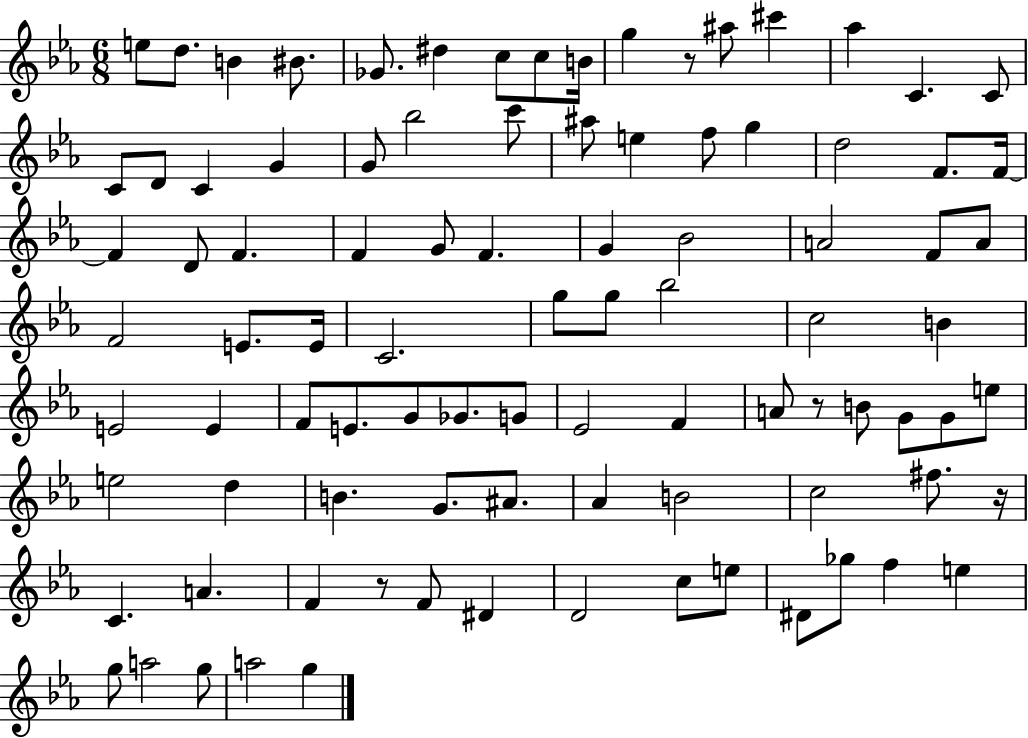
{
  \clef treble
  \numericTimeSignature
  \time 6/8
  \key ees \major
  e''8 d''8. b'4 bis'8. | ges'8. dis''4 c''8 c''8 b'16 | g''4 r8 ais''8 cis'''4 | aes''4 c'4. c'8 | \break c'8 d'8 c'4 g'4 | g'8 bes''2 c'''8 | ais''8 e''4 f''8 g''4 | d''2 f'8. f'16~ | \break f'4 d'8 f'4. | f'4 g'8 f'4. | g'4 bes'2 | a'2 f'8 a'8 | \break f'2 e'8. e'16 | c'2. | g''8 g''8 bes''2 | c''2 b'4 | \break e'2 e'4 | f'8 e'8. g'8 ges'8. g'8 | ees'2 f'4 | a'8 r8 b'8 g'8 g'8 e''8 | \break e''2 d''4 | b'4. g'8. ais'8. | aes'4 b'2 | c''2 fis''8. r16 | \break c'4. a'4. | f'4 r8 f'8 dis'4 | d'2 c''8 e''8 | dis'8 ges''8 f''4 e''4 | \break g''8 a''2 g''8 | a''2 g''4 | \bar "|."
}